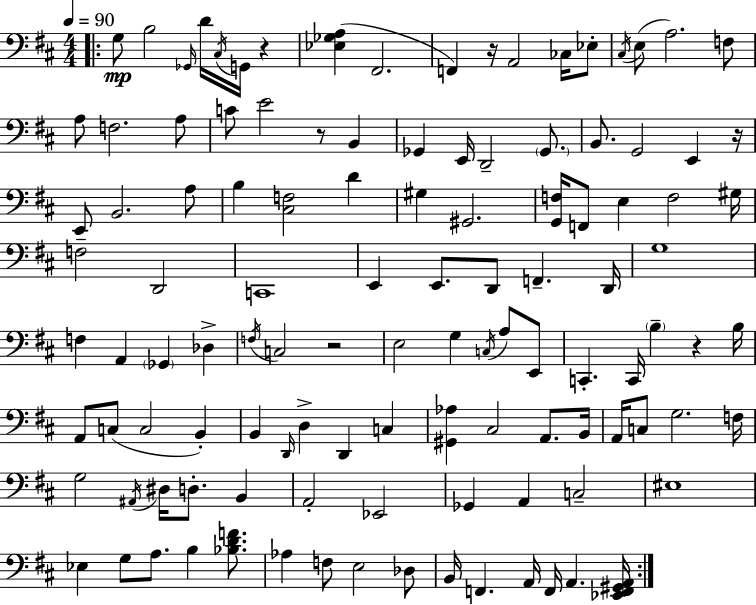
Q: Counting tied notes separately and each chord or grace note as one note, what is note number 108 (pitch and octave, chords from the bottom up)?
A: A2